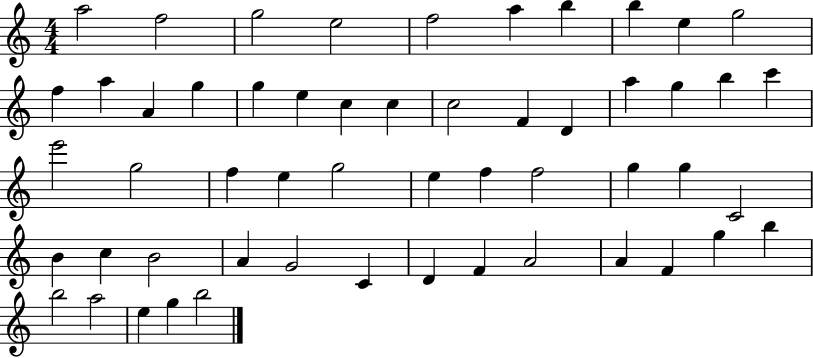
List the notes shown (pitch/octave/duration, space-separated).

A5/h F5/h G5/h E5/h F5/h A5/q B5/q B5/q E5/q G5/h F5/q A5/q A4/q G5/q G5/q E5/q C5/q C5/q C5/h F4/q D4/q A5/q G5/q B5/q C6/q E6/h G5/h F5/q E5/q G5/h E5/q F5/q F5/h G5/q G5/q C4/h B4/q C5/q B4/h A4/q G4/h C4/q D4/q F4/q A4/h A4/q F4/q G5/q B5/q B5/h A5/h E5/q G5/q B5/h